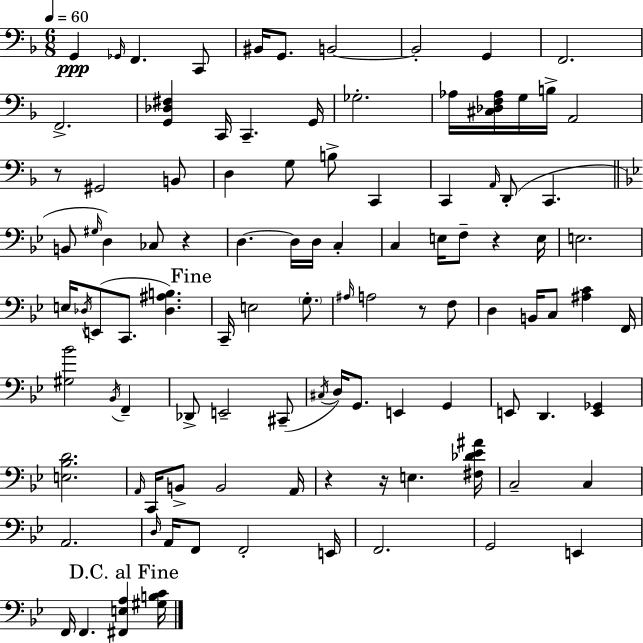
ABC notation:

X:1
T:
M:6/8
L:1/8
Q:1/4=60
K:F clef=bass
!ppp!G,,2 {_G,,/2} F,,3 C,, | ^B,,/2 G,,3/2 =B,,4- | .=B,,4 G,,2 | F,,6 |
!accent!F,,6 | [G,,_D,^F,]2 C,,/2 !tenuto!C,,3 G,,/2 | ._G,6 | _A,/2 [^C,_D,F,_A,]/2 G,/2 !accent!=B,/2 =A,,4 |
z ^G,,4 =B,, | D,2 G, !accent!=B, C,,2 | C,,2 {A,,/2} (.D,, C,,3 ||
K:Gm clef=bass
=B,, {^G,/2} D,2) _C, z2 | D,3- D,/2 D,/2 .C,2 | C,2 =E,/2 !tenuto!F, z2 =E,/2 | =E,6 |
=E,/2 {/_D,/2} (=E,, C,,3/2 [_D,^A,=B,]3) "^Fine"| !tenuto!C,,/2 =E,4 .G,3/2 | {^A,/2} =A,4 z F, | D,2 =B,,/2 C, [^A,C]2 F,,/2 |
[^G,B]4 {/B,,/2} !tenuto!F,,2 | !accent!_D,, !tenuto!=E,,4 (!tenuto!^C,, | {/^C,/2} D,/2) G,,3/2 =E,,2 G,,2 | =E,, D,,3 [=E,,_G,,]2 |
[=E,B,D]6 | {A,,/2} C,,/2 !accent!=B,, =B,,4 A,,/2 | z2 z/2 =E,3 [^F,_D_E^A]/2 | !tenuto!C,4 C,2 |
A,,6 | {D,/2} A,,/2 F,, .F,,4 =E,,/2 | F,,6 | G,,4 =E,,2 |
F,,/2 F,,3 [^F,,=E,A,]2 [^G,=B,C]/2 "^D.C. al Fine"|]